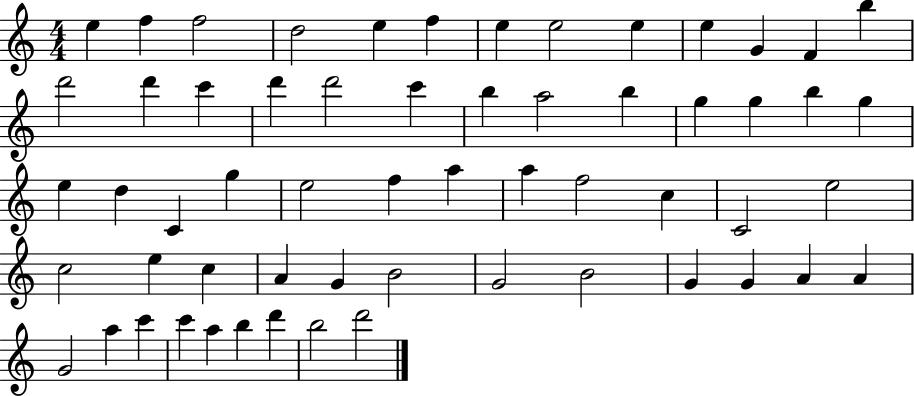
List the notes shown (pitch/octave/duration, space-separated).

E5/q F5/q F5/h D5/h E5/q F5/q E5/q E5/h E5/q E5/q G4/q F4/q B5/q D6/h D6/q C6/q D6/q D6/h C6/q B5/q A5/h B5/q G5/q G5/q B5/q G5/q E5/q D5/q C4/q G5/q E5/h F5/q A5/q A5/q F5/h C5/q C4/h E5/h C5/h E5/q C5/q A4/q G4/q B4/h G4/h B4/h G4/q G4/q A4/q A4/q G4/h A5/q C6/q C6/q A5/q B5/q D6/q B5/h D6/h